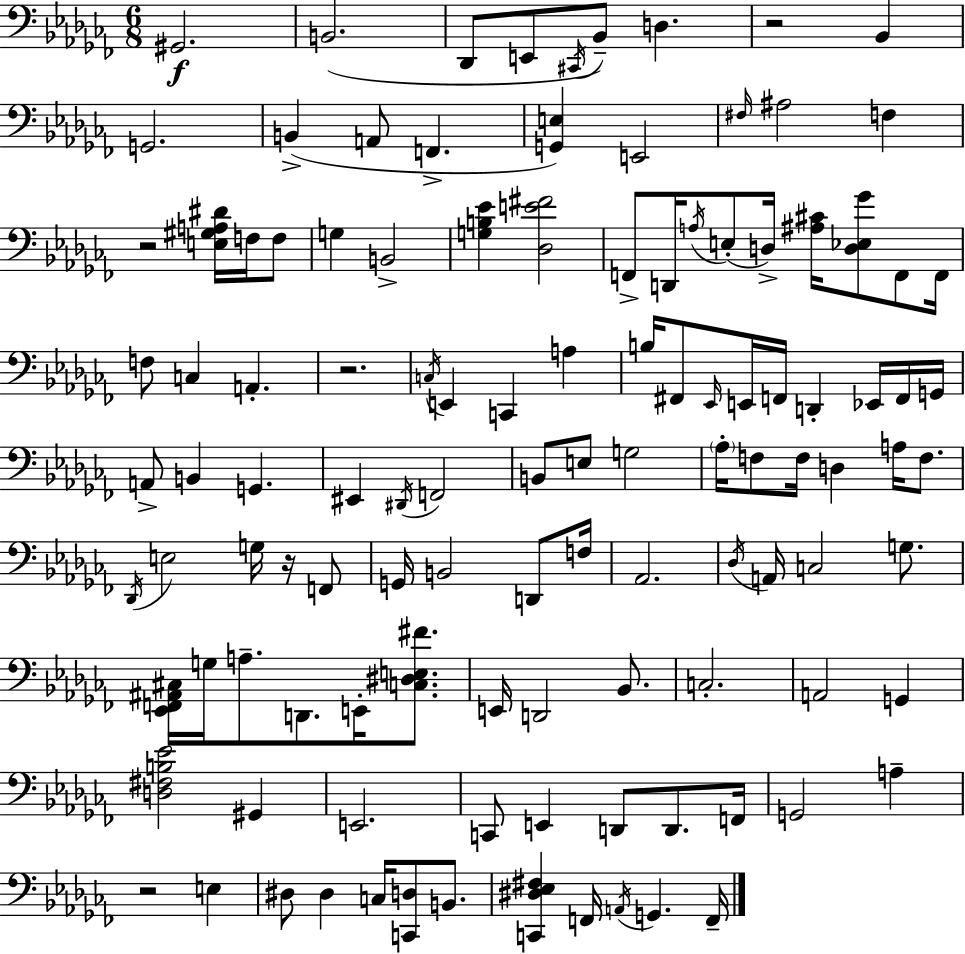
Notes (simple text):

G#2/h. B2/h. Db2/e E2/e {C#2/s} Bb2/e D3/q. R/h Bb2/q G2/h. B2/q A2/e F2/q. [G2,E3]/q E2/h {F#3/s} A#3/h F3/q R/h [E3,G#3,A3,D#4]/s F3/s F3/e G3/q B2/h [G3,B3,Eb4]/q [Db3,E4,F#4]/h F2/e D2/s {A3/s} E3/e D3/s [A#3,C#4]/s [D3,Eb3,Gb4]/e F2/e F2/s F3/e C3/q A2/q. R/h. {C3/s} E2/q C2/q A3/q B3/s F#2/e {Eb2/s} E2/s F2/s D2/q Eb2/s F2/s G2/s A2/e B2/q G2/q. E#2/q {D#2/s} F2/h B2/e E3/e G3/h Ab3/s F3/e F3/s D3/q A3/s F3/e. {Db2/s} E3/h G3/s R/s F2/e G2/s B2/h D2/e F3/s Ab2/h. {Db3/s} A2/s C3/h G3/e. [Eb2,F2,A#2,C#3]/s G3/s A3/e. D2/e. E2/s [C3,D#3,E3,F#4]/e. E2/s D2/h Bb2/e. C3/h. A2/h G2/q [D3,F#3,B3,Eb4]/h G#2/q E2/h. C2/e E2/q D2/e D2/e. F2/s G2/h A3/q R/h E3/q D#3/e D#3/q C3/s [C2,D3]/e B2/e. [C2,D#3,Eb3,F#3]/q F2/s {A2/s} G2/q. F2/s